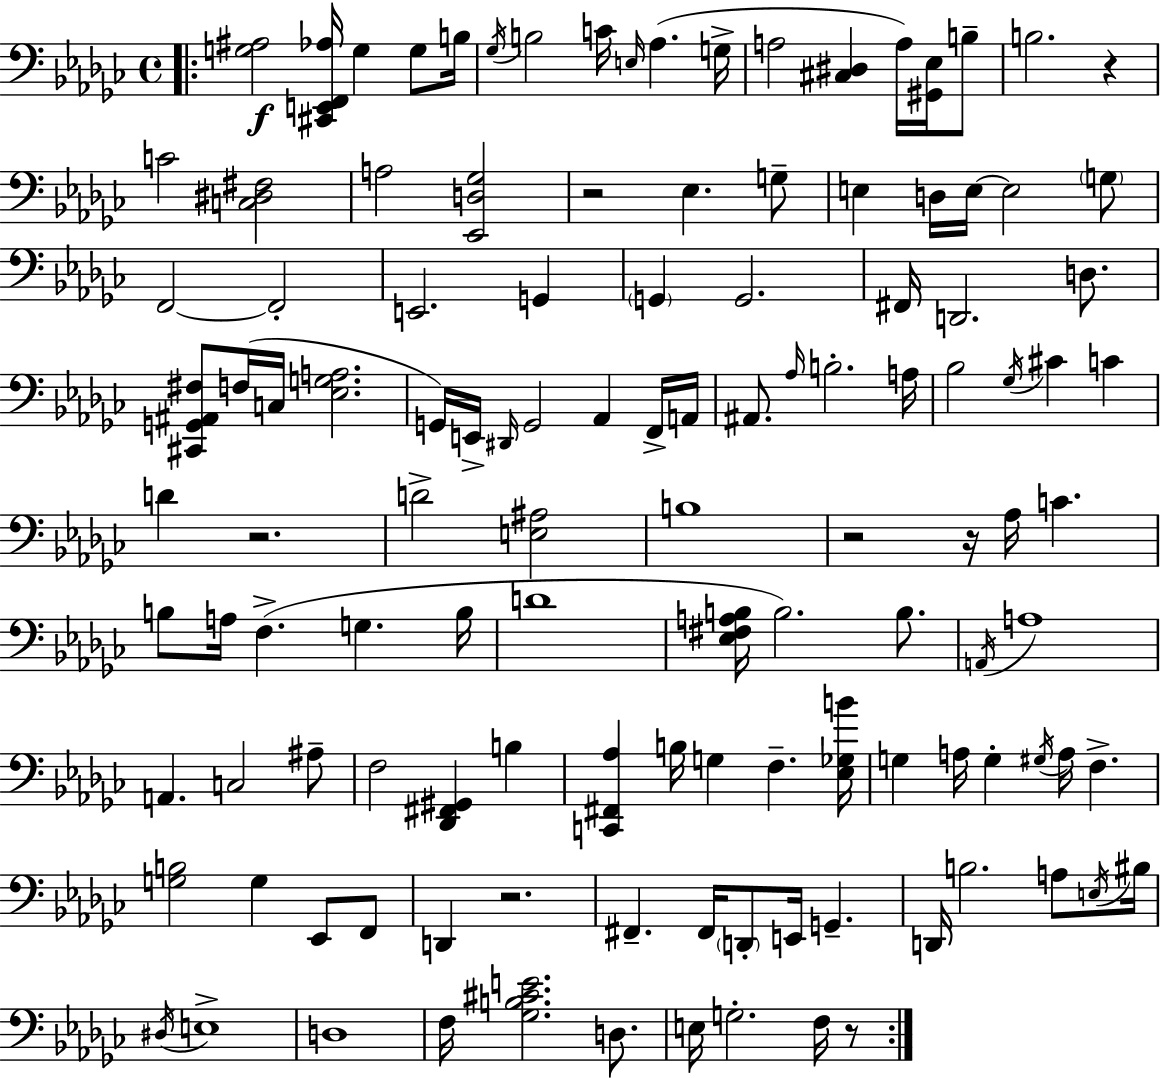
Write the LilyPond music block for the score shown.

{
  \clef bass
  \time 4/4
  \defaultTimeSignature
  \key ees \minor
  \repeat volta 2 { \bar ".|:" <g ais>2\f <cis, e, f, aes>16 g4 g8 b16 | \acciaccatura { ges16 } b2 c'16 \grace { e16 }( aes4. g16-> | a2 <cis dis>4 a16) <gis, ees>16 b8-- | b2. r4 | \break c'2 <c dis fis>2 | a2 <ees, d ges>2 | r2 ees4. g8-- | e4 d16 e16~ e2 \parenthesize g8 | \break f,2~ f,2-. | e,2. g,4 | \parenthesize g,4 g,2. | fis,16 d,2. d8. | \break <cis, g, ais, fis>8 f16( c16 <ees g a>2. | g,16) e,16-> \grace { dis,16 } g,2 aes,4 f,16-> a,16 | ais,8. \grace { aes16 } b2.-. a16 | bes2 \acciaccatura { ges16 } cis'4 c'4 | \break d'4 r2. | d'2-> <e ais>2 | b1 | r2 r16 aes16 c'4. | \break b8 a16 f4.->( g4. b16 | d'1 | <ees fis a b>16 b2.) b8. | \acciaccatura { a,16 } a1 | \break a,4. c2 ais8-- | f2 <des, fis, gis,>4 b4 | <c, fis, aes>4 b16 g4 f4.-- <ees ges b'>16 | g4 a16 g4-. \acciaccatura { gis16 } a16 f4.-> | \break <g b>2 g4 ees,8 f,8 | d,4 r2. | fis,4.-- fis,16 \parenthesize d,8-. e,16 g,4.-- | d,16 b2. a8 \acciaccatura { e16 } bis16 | \break \acciaccatura { dis16 } e1-> | d1 | f16 <ges b cis' e'>2. d8. | e16 g2.-. f16 r8 | \break }
}